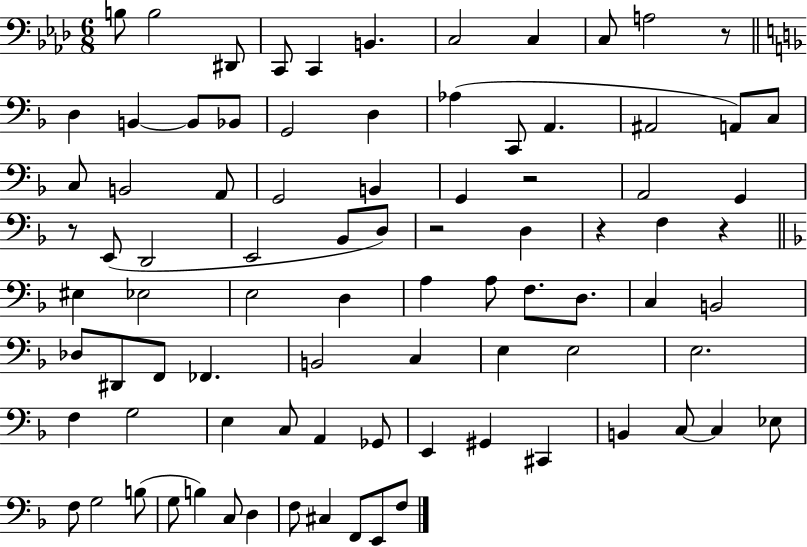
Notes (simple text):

B3/e B3/h D#2/e C2/e C2/q B2/q. C3/h C3/q C3/e A3/h R/e D3/q B2/q B2/e Bb2/e G2/h D3/q Ab3/q C2/e A2/q. A#2/h A2/e C3/e C3/e B2/h A2/e G2/h B2/q G2/q R/h A2/h G2/q R/e E2/e D2/h E2/h Bb2/e D3/e R/h D3/q R/q F3/q R/q E#3/q Eb3/h E3/h D3/q A3/q A3/e F3/e. D3/e. C3/q B2/h Db3/e D#2/e F2/e Fb2/q. B2/h C3/q E3/q E3/h E3/h. F3/q G3/h E3/q C3/e A2/q Gb2/e E2/q G#2/q C#2/q B2/q C3/e C3/q Eb3/e F3/e G3/h B3/e G3/e B3/q C3/e D3/q F3/e C#3/q F2/e E2/e F3/e